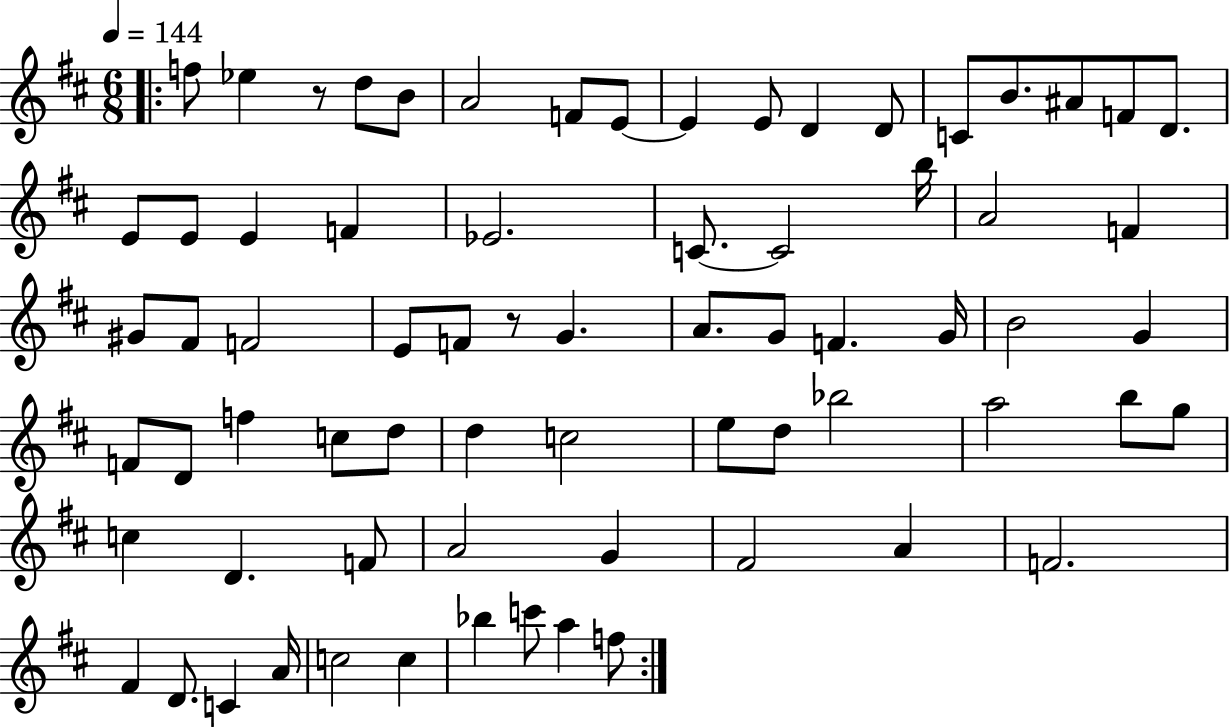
{
  \clef treble
  \numericTimeSignature
  \time 6/8
  \key d \major
  \tempo 4 = 144
  \repeat volta 2 { \bar ".|:" f''8 ees''4 r8 d''8 b'8 | a'2 f'8 e'8~ | e'4 e'8 d'4 d'8 | c'8 b'8. ais'8 f'8 d'8. | \break e'8 e'8 e'4 f'4 | ees'2. | c'8.~ c'2 b''16 | a'2 f'4 | \break gis'8 fis'8 f'2 | e'8 f'8 r8 g'4. | a'8. g'8 f'4. g'16 | b'2 g'4 | \break f'8 d'8 f''4 c''8 d''8 | d''4 c''2 | e''8 d''8 bes''2 | a''2 b''8 g''8 | \break c''4 d'4. f'8 | a'2 g'4 | fis'2 a'4 | f'2. | \break fis'4 d'8. c'4 a'16 | c''2 c''4 | bes''4 c'''8 a''4 f''8 | }
}